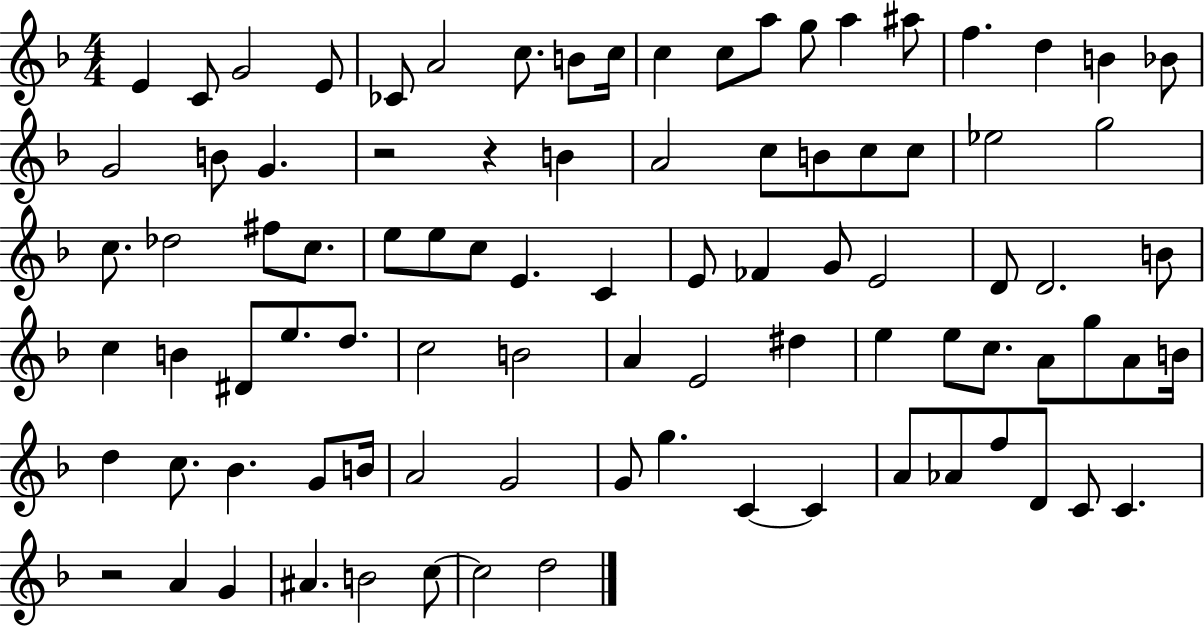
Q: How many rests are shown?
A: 3